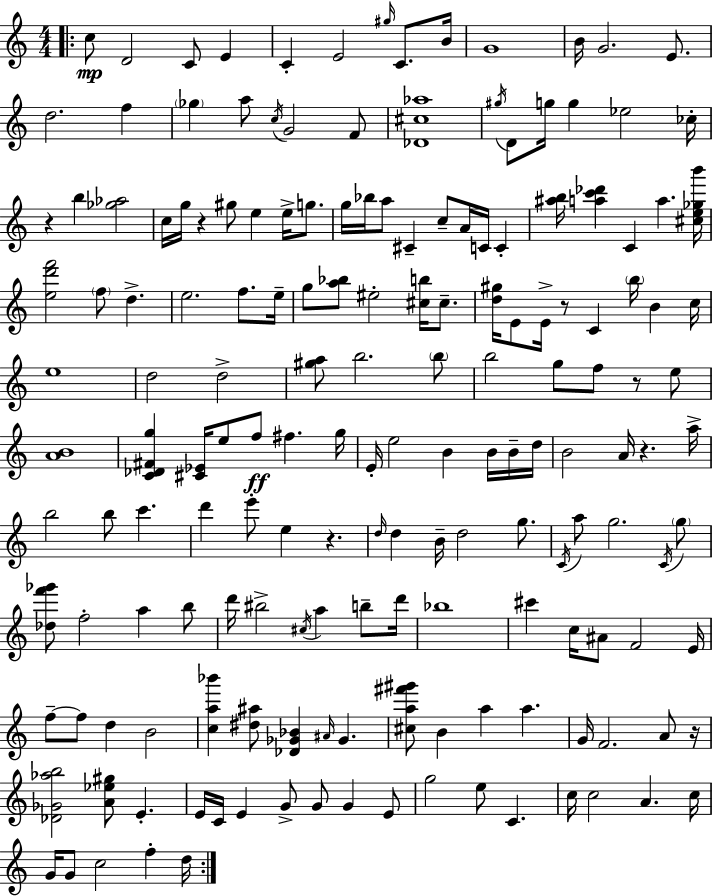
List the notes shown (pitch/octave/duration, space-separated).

C5/e D4/h C4/e E4/q C4/q E4/h {G#5/s} C4/e. B4/s G4/w B4/s G4/h. E4/e. D5/h. F5/q Gb5/q A5/e {C5/s} G4/h F4/e [Db4,C#5,Ab5]/w {G#5/s} D4/e G5/s G5/q Eb5/h Cb5/s R/q B5/q [Gb5,Ab5]/h C5/s G5/s R/q G#5/e E5/q E5/s G5/e. G5/s Bb5/s A5/e C#4/q C5/e A4/s C4/s C4/q [A#5,B5]/s [A5,C6,Db6]/q C4/q A5/q. [C#5,E5,Gb5,B6]/s [E5,D6,F6]/h F5/e D5/q. E5/h. F5/e. E5/s G5/e [A5,Bb5]/e E#5/h [C#5,B5]/s C#5/e. [D5,G#5]/s E4/e E4/s R/e C4/q B5/s B4/q C5/s E5/w D5/h D5/h [G#5,A5]/e B5/h. B5/e B5/h G5/e F5/e R/e E5/e [A4,B4]/w [C4,Db4,F#4,G5]/q [C#4,Eb4]/s E5/e F5/e F#5/q. G5/s E4/s E5/h B4/q B4/s B4/s D5/s B4/h A4/s R/q. A5/s B5/h B5/e C6/q. D6/q E6/e E5/q R/q. {D5/s} D5/q B4/s D5/h G5/e. {C4/s} A5/e G5/h. {C4/s} G5/e [Db5,F6,Gb6]/e F5/h A5/q B5/e D6/s B#5/h {C#5/s} A5/q B5/e D6/s Bb5/w C#6/q C5/s A#4/e F4/h E4/s F5/e F5/e D5/q B4/h [C5,A5,Bb6]/q [D#5,A#5]/e [Db4,Gb4,Bb4]/q {A#4/s} Gb4/q. [C#5,A5,F#6,G#6]/e B4/q A5/q A5/q. G4/s F4/h. A4/e R/s [Db4,Gb4,Ab5,B5]/h [A4,Eb5,G#5]/e E4/q. E4/s C4/s E4/q G4/e G4/e G4/q E4/e G5/h E5/e C4/q. C5/s C5/h A4/q. C5/s G4/s G4/e C5/h F5/q D5/s